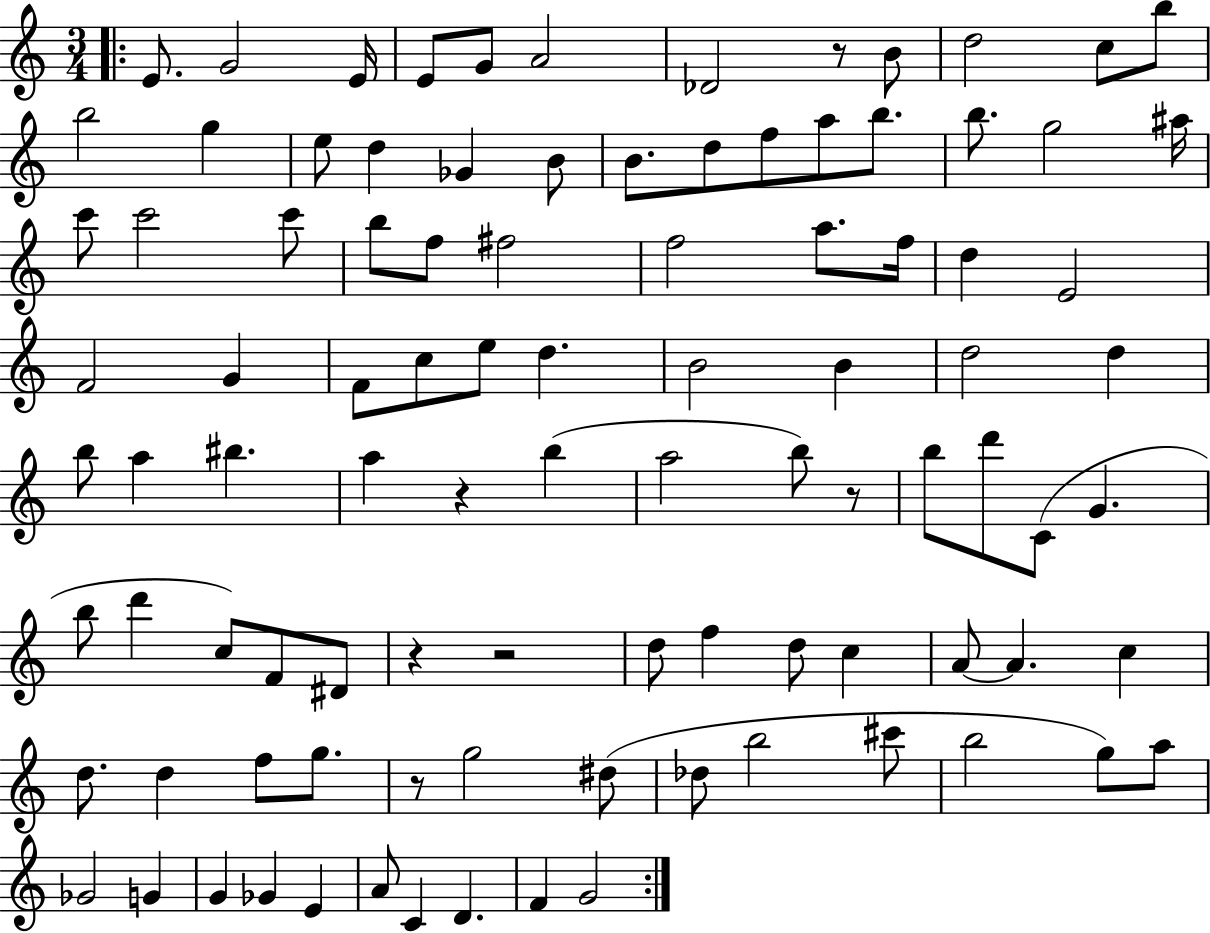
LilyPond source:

{
  \clef treble
  \numericTimeSignature
  \time 3/4
  \key c \major
  \repeat volta 2 { \bar ".|:" e'8. g'2 e'16 | e'8 g'8 a'2 | des'2 r8 b'8 | d''2 c''8 b''8 | \break b''2 g''4 | e''8 d''4 ges'4 b'8 | b'8. d''8 f''8 a''8 b''8. | b''8. g''2 ais''16 | \break c'''8 c'''2 c'''8 | b''8 f''8 fis''2 | f''2 a''8. f''16 | d''4 e'2 | \break f'2 g'4 | f'8 c''8 e''8 d''4. | b'2 b'4 | d''2 d''4 | \break b''8 a''4 bis''4. | a''4 r4 b''4( | a''2 b''8) r8 | b''8 d'''8 c'8( g'4. | \break b''8 d'''4 c''8) f'8 dis'8 | r4 r2 | d''8 f''4 d''8 c''4 | a'8~ a'4. c''4 | \break d''8. d''4 f''8 g''8. | r8 g''2 dis''8( | des''8 b''2 cis'''8 | b''2 g''8) a''8 | \break ges'2 g'4 | g'4 ges'4 e'4 | a'8 c'4 d'4. | f'4 g'2 | \break }
}